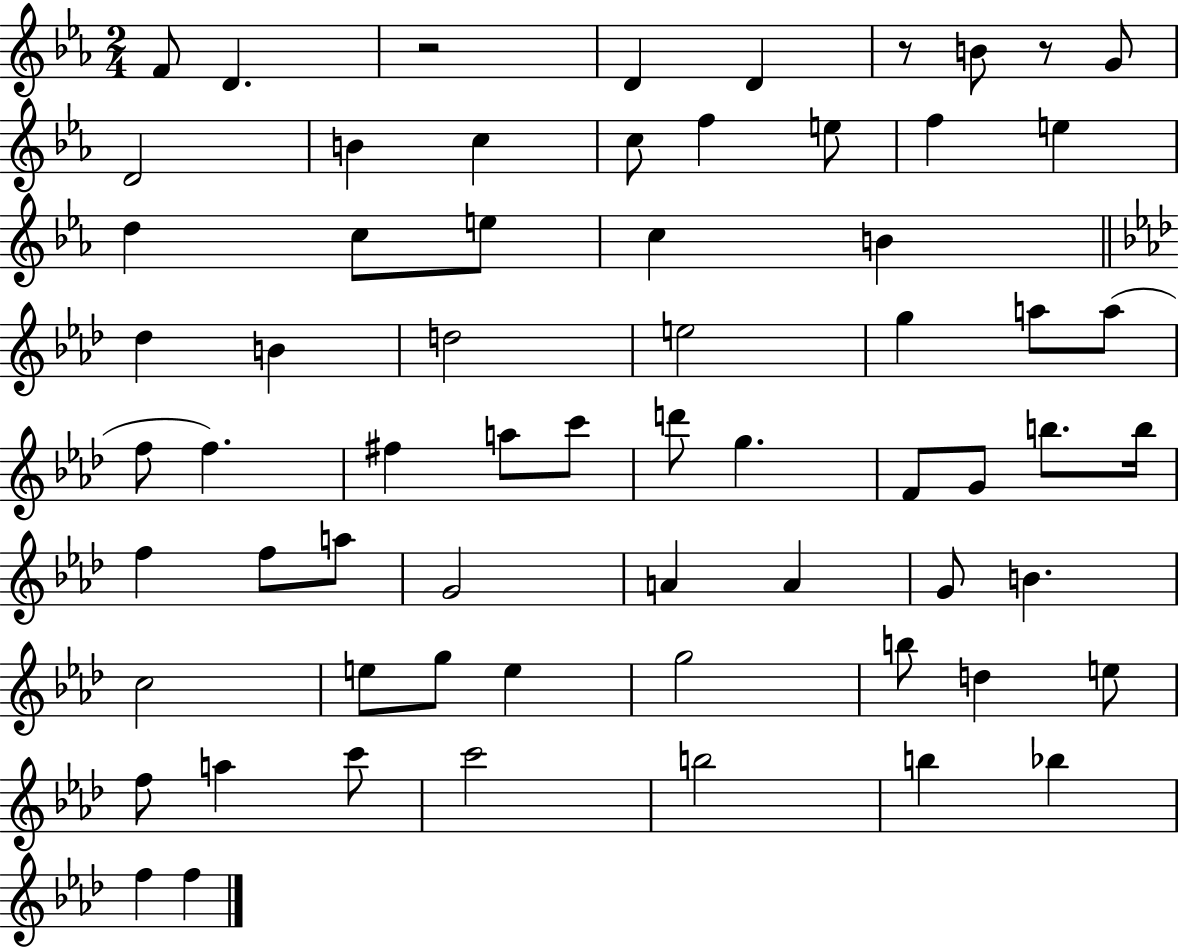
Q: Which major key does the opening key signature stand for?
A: Eb major